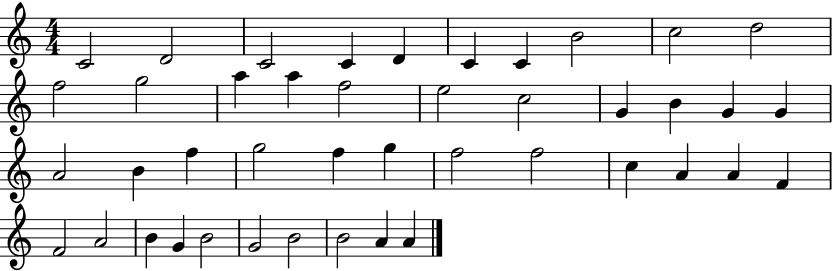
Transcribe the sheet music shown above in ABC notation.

X:1
T:
M:4/4
L:1/8
K:C
C4 D4 | C4 C2 D2 | C2 C2 B4 | c4 d4 |
f4 g4 | a2 a2 f4 | e4 c4 | G2 B2 G2 G2 |
A4 B2 f2 | g4 f2 g2 | f4 f4 | c2 A2 A2 F2 |
F4 A4 | B2 G2 B4 | G4 B4 | B4 A2 A2 |]